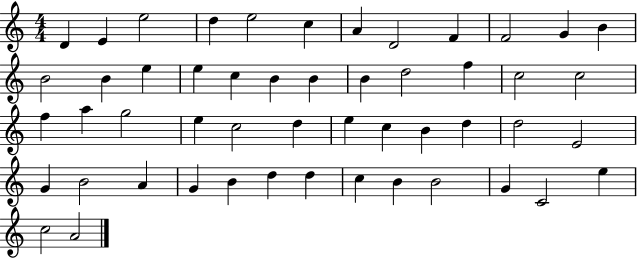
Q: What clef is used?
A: treble